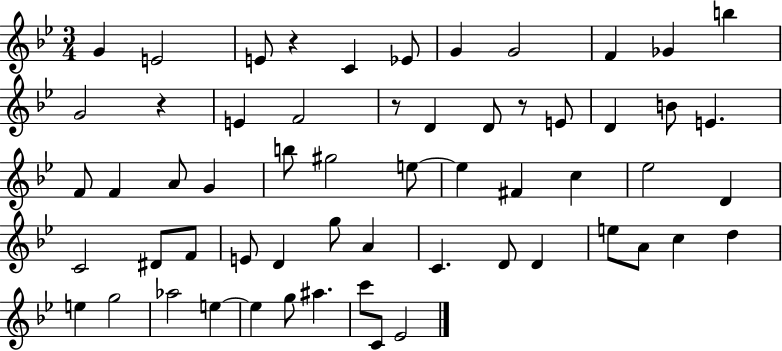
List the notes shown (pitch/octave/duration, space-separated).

G4/q E4/h E4/e R/q C4/q Eb4/e G4/q G4/h F4/q Gb4/q B5/q G4/h R/q E4/q F4/h R/e D4/q D4/e R/e E4/e D4/q B4/e E4/q. F4/e F4/q A4/e G4/q B5/e G#5/h E5/e E5/q F#4/q C5/q Eb5/h D4/q C4/h D#4/e F4/e E4/e D4/q G5/e A4/q C4/q. D4/e D4/q E5/e A4/e C5/q D5/q E5/q G5/h Ab5/h E5/q E5/q G5/e A#5/q. C6/e C4/e Eb4/h